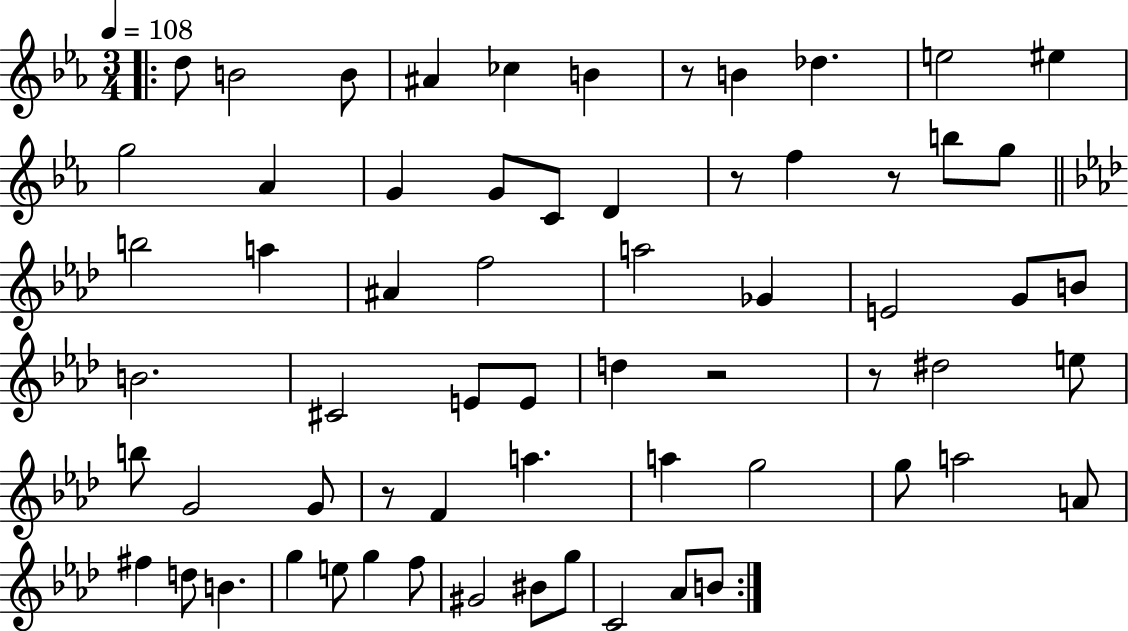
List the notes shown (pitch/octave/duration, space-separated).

D5/e B4/h B4/e A#4/q Cb5/q B4/q R/e B4/q Db5/q. E5/h E#5/q G5/h Ab4/q G4/q G4/e C4/e D4/q R/e F5/q R/e B5/e G5/e B5/h A5/q A#4/q F5/h A5/h Gb4/q E4/h G4/e B4/e B4/h. C#4/h E4/e E4/e D5/q R/h R/e D#5/h E5/e B5/e G4/h G4/e R/e F4/q A5/q. A5/q G5/h G5/e A5/h A4/e F#5/q D5/e B4/q. G5/q E5/e G5/q F5/e G#4/h B#4/e G5/e C4/h Ab4/e B4/e